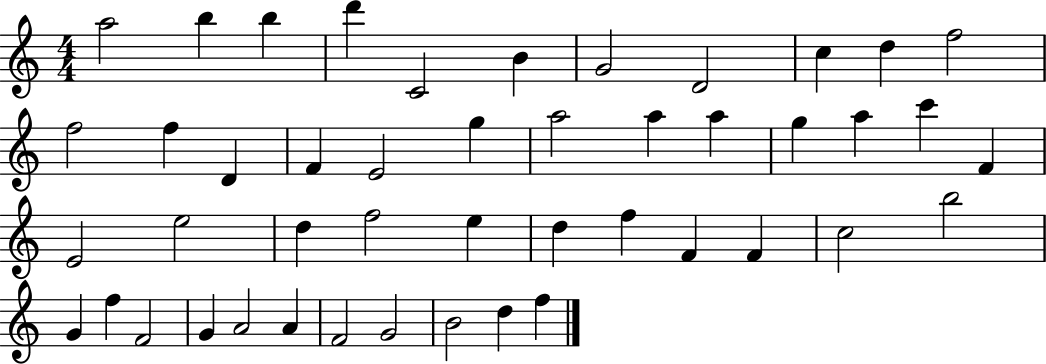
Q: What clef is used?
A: treble